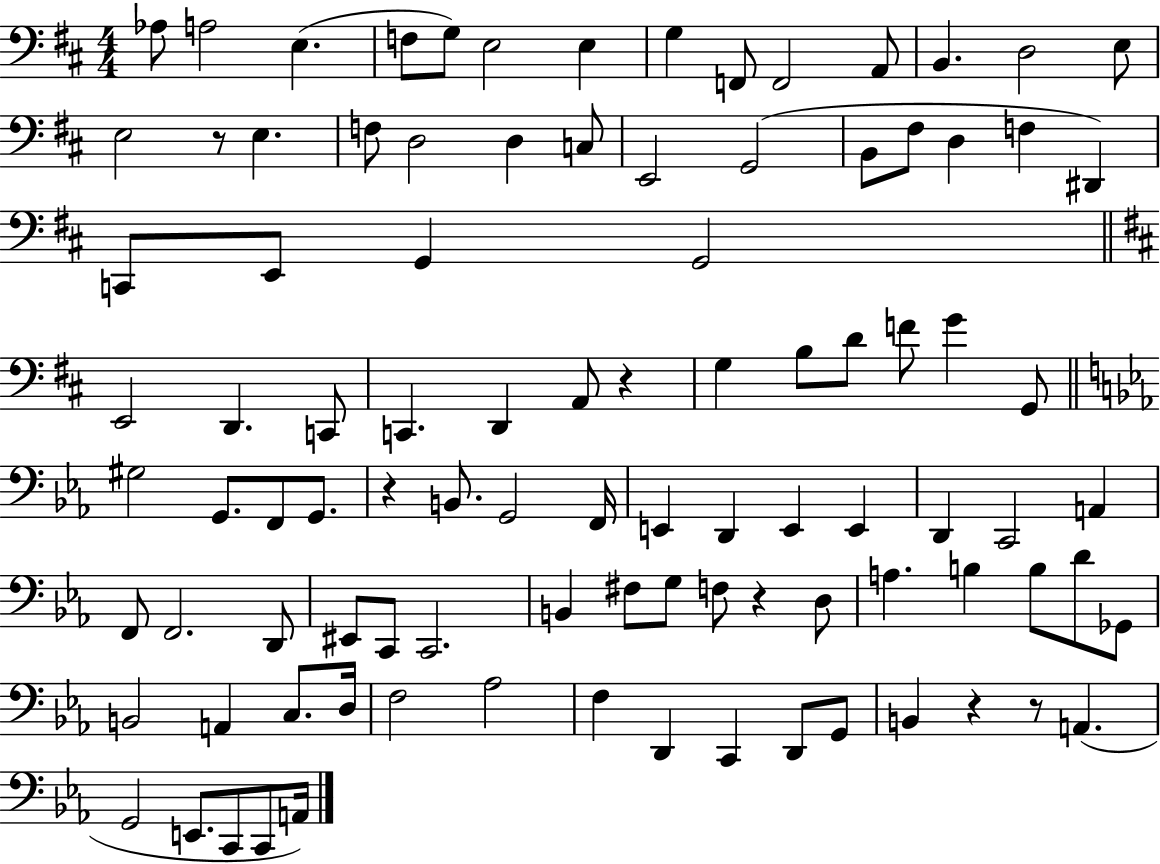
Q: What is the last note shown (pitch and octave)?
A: A2